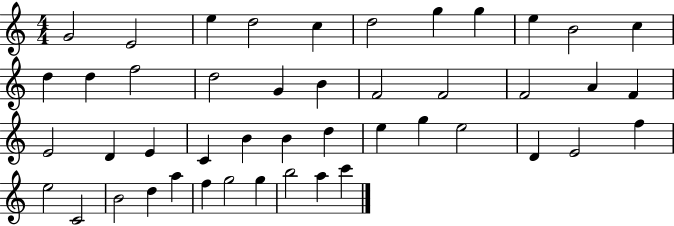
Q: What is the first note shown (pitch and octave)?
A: G4